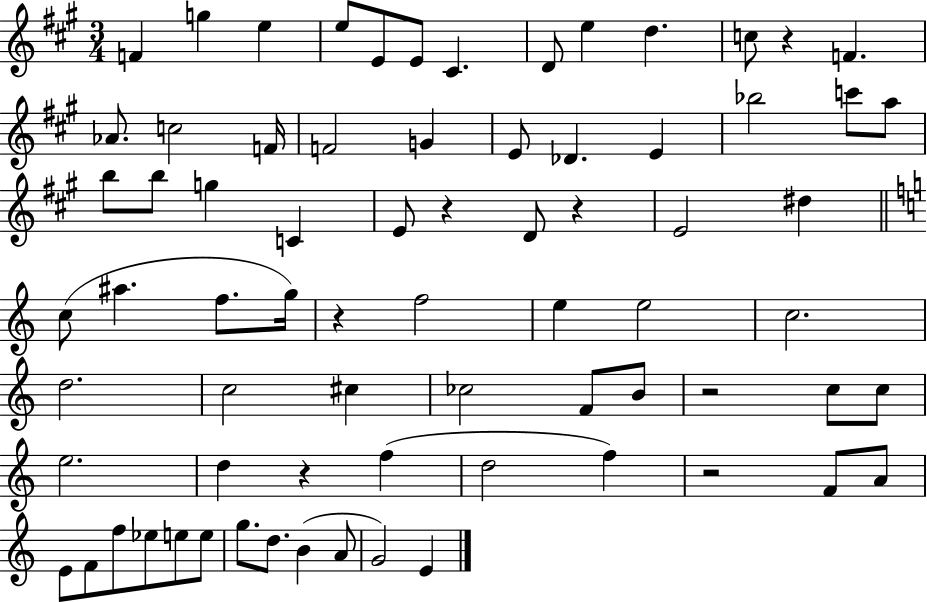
X:1
T:
M:3/4
L:1/8
K:A
=F2 =g2 e2 | e E E C3 | D e2 d3 | =c z2 =F3 |
_A3/2 =c4 =F/2 | =F4 =G2 | E _D3 E2 | _b4 =c' a |
b b =g2 =C2 | E z2 D z2 | E4 ^d2 ||
K:C
(c ^a3 f3/2 g/2) | z2 f4 | e2 e4 | c6 |
d6 | c4 ^c2 | _c4 F B | z4 c c |
e6 | d2 z2 (f2 | d4 f2) | z4 F A |
E F f _e =e =e | g3/2 d3/2 (B2 A | G4) E2 |]